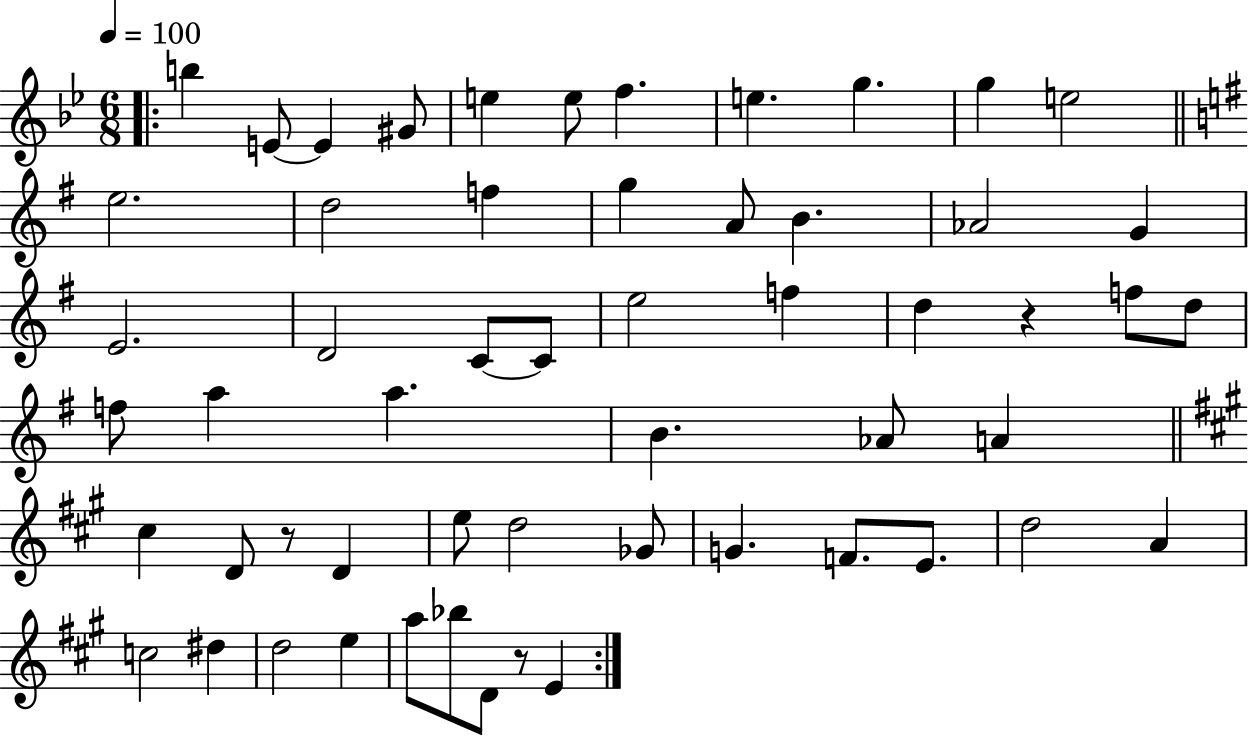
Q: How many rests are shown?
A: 3